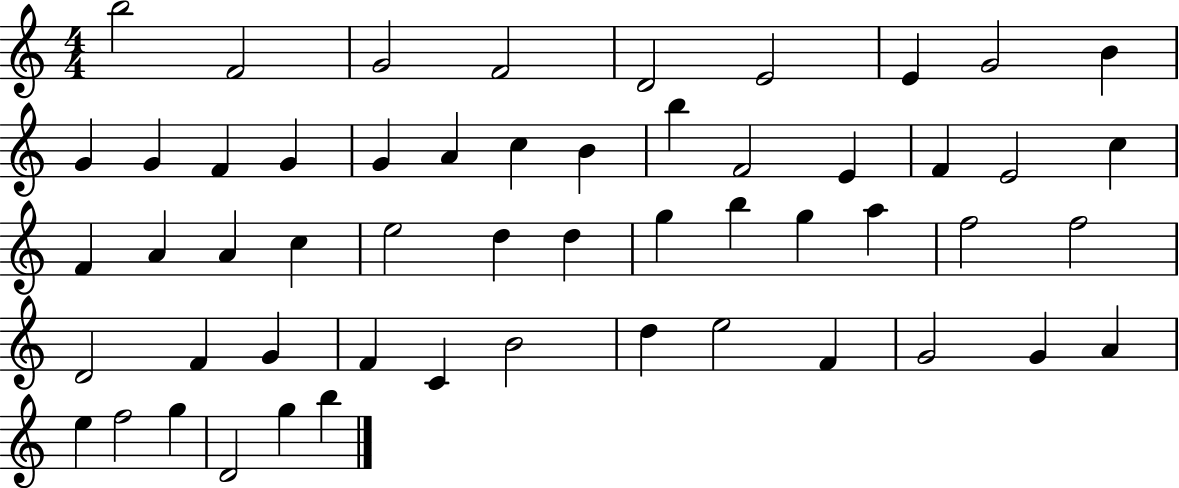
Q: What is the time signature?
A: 4/4